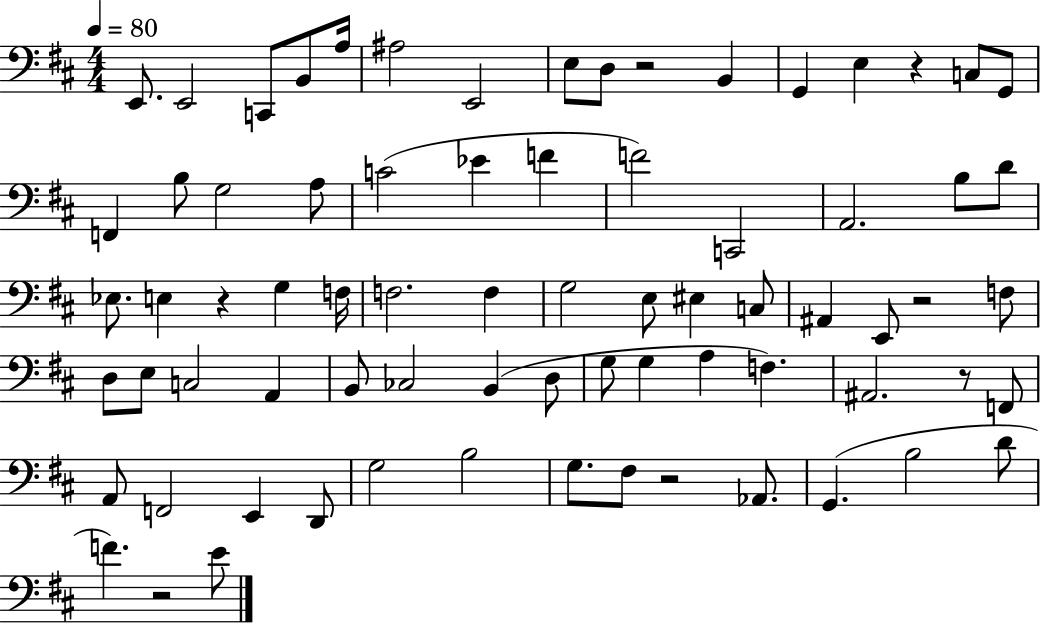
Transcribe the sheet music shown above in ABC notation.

X:1
T:
M:4/4
L:1/8
Q:1/4=80
K:D clef=bass
E,,3/2 E,,4 =C,, B,, A,/2 | ^A,4 E,,4 | E, D, z4 B,,2 | G,,2 E,2 z2 =C, G,, |
=F,,2 B, G,4 A, | (=C4 _E2 =F2 | =F4) =C,,4 | A,,6 B, D |
_E,3/2 =E,2 z2 G,2 =F,/2 | =F,6 =F,2 | G,4 E, ^E,2 =C, | ^A,,2 E,, z4 =F, |
D, E, =C,4 A,,2 | B,, _C,4 (B,,2 D, | G, G,2 A,2 =F,3) | ^A,,6 z =F,, |
A,, =F,,4 E,,2 D,, | G,4 B,4 | G,3/2 F, z4 _A,,3/2 | (G,,3 B,4 D |
=F3) z4 E |]